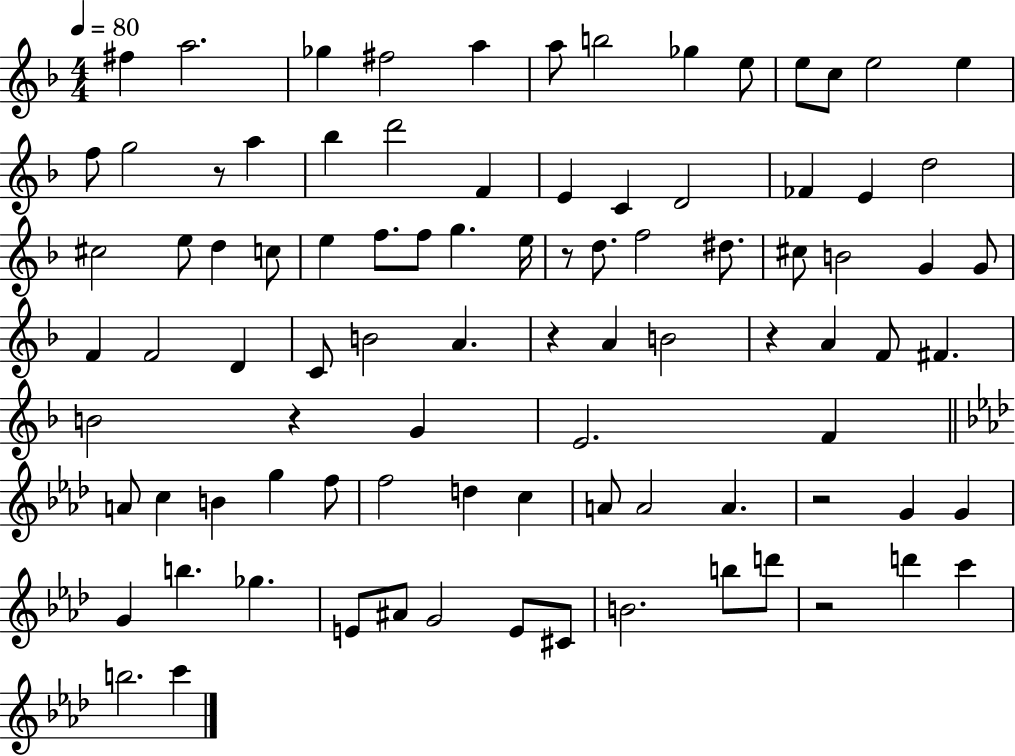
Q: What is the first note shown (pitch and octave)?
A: F#5